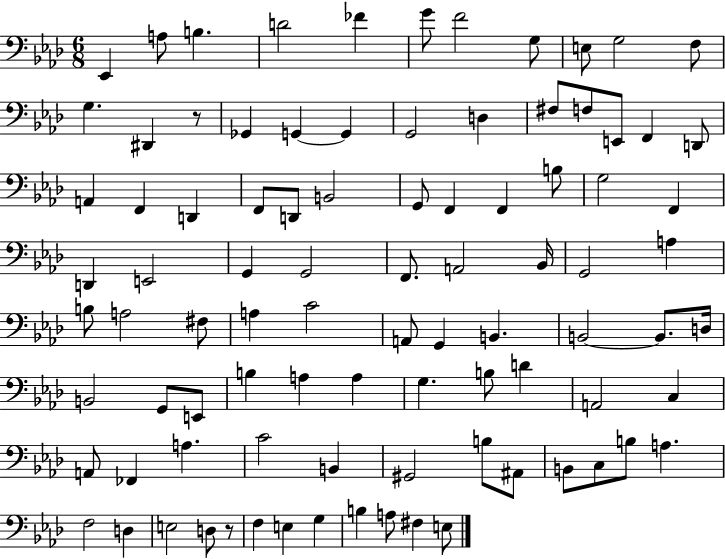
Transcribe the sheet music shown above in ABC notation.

X:1
T:
M:6/8
L:1/8
K:Ab clef=bass
E,,2 =A, =B,3 | =D4 _F2 | G F4 G, | =E, G,4 F, |
G,3 ^D,,2 z | _G,,2 =G,,2- =G,,2 | G,,4 =D,2 | ^F, =F, =E,, =F,,2 =D,, |
=A,,2 F,,2 =D,,2 | F,, =D,, =B,,4 | G,, F,,2 F,,2 =B, | G,4 F,,2 |
=D,,2 =E,,4 | G,,2 G,,4 | F,,3/2 =A,,4 B,,/2 | G,,4 =A,2 |
=B, =A,4 ^F, | =A,2 C4 | =A,, G,,2 =B,,3 | =B,,4- =B,,3/2 =D,/2 |
=B,,4 G,, =E,, | =B,2 =A,2 =A,2 | G,3 =B, =D2 | =A,,4 C,2 |
=A,, _F,,2 =A,3 | C4 =B,,2 | ^G,,4 =B, ^A,, | =B,, C, =B, =A,3 |
F,4 =D,2 | =E,4 =D, z | F,2 =E,2 G,2 | =B,2 =A, ^F,2 =E, |]